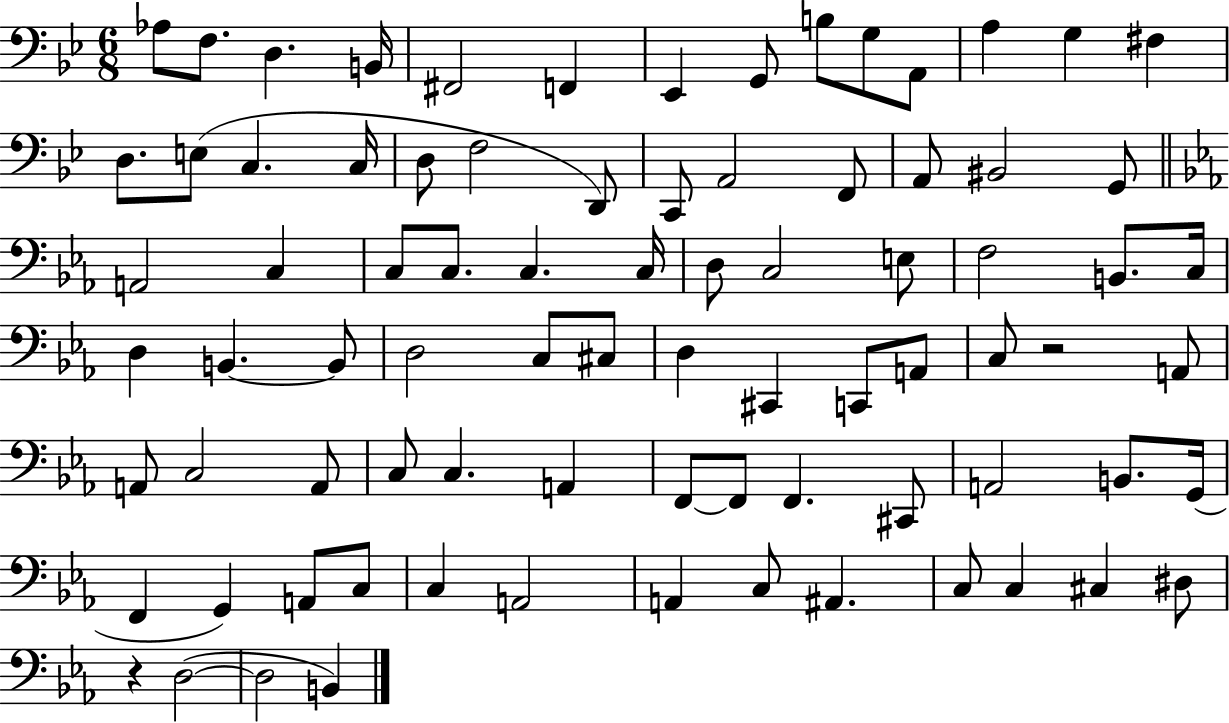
Ab3/e F3/e. D3/q. B2/s F#2/h F2/q Eb2/q G2/e B3/e G3/e A2/e A3/q G3/q F#3/q D3/e. E3/e C3/q. C3/s D3/e F3/h D2/e C2/e A2/h F2/e A2/e B#2/h G2/e A2/h C3/q C3/e C3/e. C3/q. C3/s D3/e C3/h E3/e F3/h B2/e. C3/s D3/q B2/q. B2/e D3/h C3/e C#3/e D3/q C#2/q C2/e A2/e C3/e R/h A2/e A2/e C3/h A2/e C3/e C3/q. A2/q F2/e F2/e F2/q. C#2/e A2/h B2/e. G2/s F2/q G2/q A2/e C3/e C3/q A2/h A2/q C3/e A#2/q. C3/e C3/q C#3/q D#3/e R/q D3/h D3/h B2/q